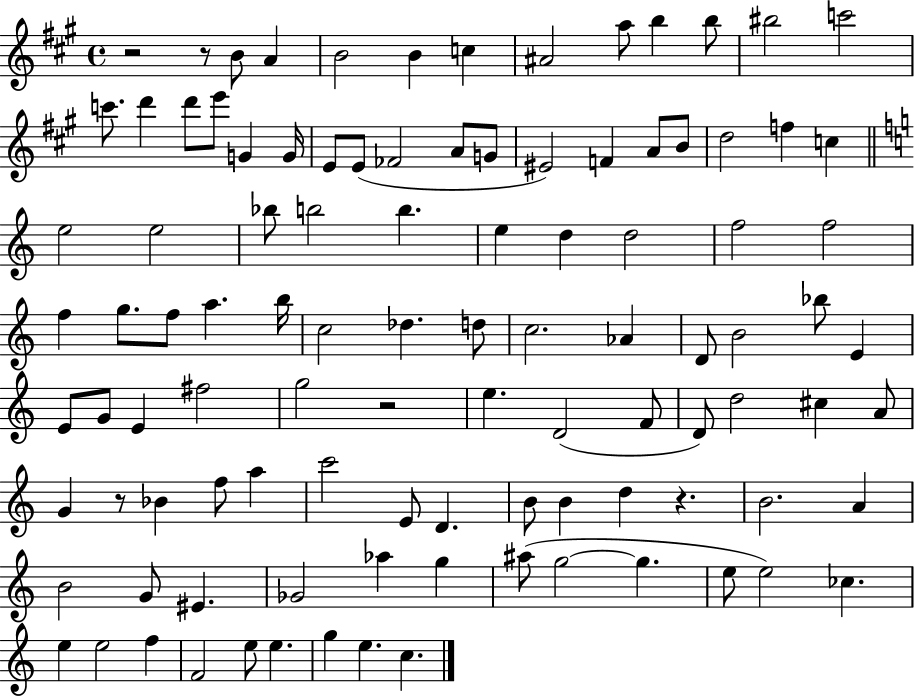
{
  \clef treble
  \time 4/4
  \defaultTimeSignature
  \key a \major
  r2 r8 b'8 a'4 | b'2 b'4 c''4 | ais'2 a''8 b''4 b''8 | bis''2 c'''2 | \break c'''8. d'''4 d'''8 e'''8 g'4 g'16 | e'8 e'8( fes'2 a'8 g'8 | eis'2) f'4 a'8 b'8 | d''2 f''4 c''4 | \break \bar "||" \break \key c \major e''2 e''2 | bes''8 b''2 b''4. | e''4 d''4 d''2 | f''2 f''2 | \break f''4 g''8. f''8 a''4. b''16 | c''2 des''4. d''8 | c''2. aes'4 | d'8 b'2 bes''8 e'4 | \break e'8 g'8 e'4 fis''2 | g''2 r2 | e''4. d'2( f'8 | d'8) d''2 cis''4 a'8 | \break g'4 r8 bes'4 f''8 a''4 | c'''2 e'8 d'4. | b'8 b'4 d''4 r4. | b'2. a'4 | \break b'2 g'8 eis'4. | ges'2 aes''4 g''4 | ais''8( g''2~ g''4. | e''8 e''2) ces''4. | \break e''4 e''2 f''4 | f'2 e''8 e''4. | g''4 e''4. c''4. | \bar "|."
}